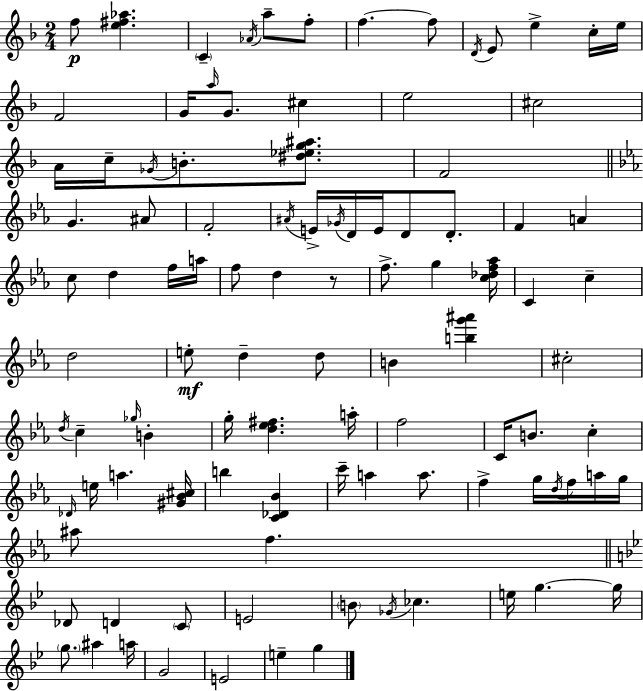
{
  \clef treble
  \numericTimeSignature
  \time 2/4
  \key f \major
  f''8\p <e'' fis'' aes''>4. | \parenthesize c'4-- \acciaccatura { aes'16 } a''8-- f''8-. | f''4.~ f''8 | \acciaccatura { d'16 } e'8 e''4-> c''16-. e''16 | \break f'2 | g'16 \grace { a''16 } g'8. cis''4 | e''2 | cis''2 | \break a'16 c''16-- \acciaccatura { ges'16 } b'8.-. <dis'' ees'' g'' ais''>8. | f'2 | \bar "||" \break \key c \minor g'4. ais'8 | f'2-. | \acciaccatura { ais'16 } e'16-> \acciaccatura { ges'16 } d'16 e'16 d'8 d'8.-. | f'4 a'4 | \break c''8 d''4 f''16 a''16 | f''8 d''4 r8 | f''8.-> g''4 <c'' des'' f'' aes''>16 | c'4 c''4-- | \break d''2 | e''8-.\mf d''4-- d''8 | b'4 <b'' g''' ais'''>4 | cis''2-. | \break \acciaccatura { d''16 } c''4-- \grace { ges''16 } b'4-. | g''16-. <d'' ees'' fis''>4. a''16-. | f''2 | c'16 b'8. c''4-. | \break \grace { des'16 } e''16 a''4. <gis' bes' cis''>16 | b''4 <c' des' bes'>4 | c'''16-- a''4 a''8. | f''4-> g''16 \acciaccatura { d''16 } f''16 a''16 g''16 | \break ais''8 f''4. | \bar "||" \break \key bes \major des'8 d'4 \parenthesize c'8 | e'2 | \parenthesize b'8 \acciaccatura { ges'16 } ces''4. | e''16 g''4.~ g''16 | \break \parenthesize g''8. ais''4 a''16 | g'2 | e'2 | e''4-- g''4 | \break \bar "|."
}